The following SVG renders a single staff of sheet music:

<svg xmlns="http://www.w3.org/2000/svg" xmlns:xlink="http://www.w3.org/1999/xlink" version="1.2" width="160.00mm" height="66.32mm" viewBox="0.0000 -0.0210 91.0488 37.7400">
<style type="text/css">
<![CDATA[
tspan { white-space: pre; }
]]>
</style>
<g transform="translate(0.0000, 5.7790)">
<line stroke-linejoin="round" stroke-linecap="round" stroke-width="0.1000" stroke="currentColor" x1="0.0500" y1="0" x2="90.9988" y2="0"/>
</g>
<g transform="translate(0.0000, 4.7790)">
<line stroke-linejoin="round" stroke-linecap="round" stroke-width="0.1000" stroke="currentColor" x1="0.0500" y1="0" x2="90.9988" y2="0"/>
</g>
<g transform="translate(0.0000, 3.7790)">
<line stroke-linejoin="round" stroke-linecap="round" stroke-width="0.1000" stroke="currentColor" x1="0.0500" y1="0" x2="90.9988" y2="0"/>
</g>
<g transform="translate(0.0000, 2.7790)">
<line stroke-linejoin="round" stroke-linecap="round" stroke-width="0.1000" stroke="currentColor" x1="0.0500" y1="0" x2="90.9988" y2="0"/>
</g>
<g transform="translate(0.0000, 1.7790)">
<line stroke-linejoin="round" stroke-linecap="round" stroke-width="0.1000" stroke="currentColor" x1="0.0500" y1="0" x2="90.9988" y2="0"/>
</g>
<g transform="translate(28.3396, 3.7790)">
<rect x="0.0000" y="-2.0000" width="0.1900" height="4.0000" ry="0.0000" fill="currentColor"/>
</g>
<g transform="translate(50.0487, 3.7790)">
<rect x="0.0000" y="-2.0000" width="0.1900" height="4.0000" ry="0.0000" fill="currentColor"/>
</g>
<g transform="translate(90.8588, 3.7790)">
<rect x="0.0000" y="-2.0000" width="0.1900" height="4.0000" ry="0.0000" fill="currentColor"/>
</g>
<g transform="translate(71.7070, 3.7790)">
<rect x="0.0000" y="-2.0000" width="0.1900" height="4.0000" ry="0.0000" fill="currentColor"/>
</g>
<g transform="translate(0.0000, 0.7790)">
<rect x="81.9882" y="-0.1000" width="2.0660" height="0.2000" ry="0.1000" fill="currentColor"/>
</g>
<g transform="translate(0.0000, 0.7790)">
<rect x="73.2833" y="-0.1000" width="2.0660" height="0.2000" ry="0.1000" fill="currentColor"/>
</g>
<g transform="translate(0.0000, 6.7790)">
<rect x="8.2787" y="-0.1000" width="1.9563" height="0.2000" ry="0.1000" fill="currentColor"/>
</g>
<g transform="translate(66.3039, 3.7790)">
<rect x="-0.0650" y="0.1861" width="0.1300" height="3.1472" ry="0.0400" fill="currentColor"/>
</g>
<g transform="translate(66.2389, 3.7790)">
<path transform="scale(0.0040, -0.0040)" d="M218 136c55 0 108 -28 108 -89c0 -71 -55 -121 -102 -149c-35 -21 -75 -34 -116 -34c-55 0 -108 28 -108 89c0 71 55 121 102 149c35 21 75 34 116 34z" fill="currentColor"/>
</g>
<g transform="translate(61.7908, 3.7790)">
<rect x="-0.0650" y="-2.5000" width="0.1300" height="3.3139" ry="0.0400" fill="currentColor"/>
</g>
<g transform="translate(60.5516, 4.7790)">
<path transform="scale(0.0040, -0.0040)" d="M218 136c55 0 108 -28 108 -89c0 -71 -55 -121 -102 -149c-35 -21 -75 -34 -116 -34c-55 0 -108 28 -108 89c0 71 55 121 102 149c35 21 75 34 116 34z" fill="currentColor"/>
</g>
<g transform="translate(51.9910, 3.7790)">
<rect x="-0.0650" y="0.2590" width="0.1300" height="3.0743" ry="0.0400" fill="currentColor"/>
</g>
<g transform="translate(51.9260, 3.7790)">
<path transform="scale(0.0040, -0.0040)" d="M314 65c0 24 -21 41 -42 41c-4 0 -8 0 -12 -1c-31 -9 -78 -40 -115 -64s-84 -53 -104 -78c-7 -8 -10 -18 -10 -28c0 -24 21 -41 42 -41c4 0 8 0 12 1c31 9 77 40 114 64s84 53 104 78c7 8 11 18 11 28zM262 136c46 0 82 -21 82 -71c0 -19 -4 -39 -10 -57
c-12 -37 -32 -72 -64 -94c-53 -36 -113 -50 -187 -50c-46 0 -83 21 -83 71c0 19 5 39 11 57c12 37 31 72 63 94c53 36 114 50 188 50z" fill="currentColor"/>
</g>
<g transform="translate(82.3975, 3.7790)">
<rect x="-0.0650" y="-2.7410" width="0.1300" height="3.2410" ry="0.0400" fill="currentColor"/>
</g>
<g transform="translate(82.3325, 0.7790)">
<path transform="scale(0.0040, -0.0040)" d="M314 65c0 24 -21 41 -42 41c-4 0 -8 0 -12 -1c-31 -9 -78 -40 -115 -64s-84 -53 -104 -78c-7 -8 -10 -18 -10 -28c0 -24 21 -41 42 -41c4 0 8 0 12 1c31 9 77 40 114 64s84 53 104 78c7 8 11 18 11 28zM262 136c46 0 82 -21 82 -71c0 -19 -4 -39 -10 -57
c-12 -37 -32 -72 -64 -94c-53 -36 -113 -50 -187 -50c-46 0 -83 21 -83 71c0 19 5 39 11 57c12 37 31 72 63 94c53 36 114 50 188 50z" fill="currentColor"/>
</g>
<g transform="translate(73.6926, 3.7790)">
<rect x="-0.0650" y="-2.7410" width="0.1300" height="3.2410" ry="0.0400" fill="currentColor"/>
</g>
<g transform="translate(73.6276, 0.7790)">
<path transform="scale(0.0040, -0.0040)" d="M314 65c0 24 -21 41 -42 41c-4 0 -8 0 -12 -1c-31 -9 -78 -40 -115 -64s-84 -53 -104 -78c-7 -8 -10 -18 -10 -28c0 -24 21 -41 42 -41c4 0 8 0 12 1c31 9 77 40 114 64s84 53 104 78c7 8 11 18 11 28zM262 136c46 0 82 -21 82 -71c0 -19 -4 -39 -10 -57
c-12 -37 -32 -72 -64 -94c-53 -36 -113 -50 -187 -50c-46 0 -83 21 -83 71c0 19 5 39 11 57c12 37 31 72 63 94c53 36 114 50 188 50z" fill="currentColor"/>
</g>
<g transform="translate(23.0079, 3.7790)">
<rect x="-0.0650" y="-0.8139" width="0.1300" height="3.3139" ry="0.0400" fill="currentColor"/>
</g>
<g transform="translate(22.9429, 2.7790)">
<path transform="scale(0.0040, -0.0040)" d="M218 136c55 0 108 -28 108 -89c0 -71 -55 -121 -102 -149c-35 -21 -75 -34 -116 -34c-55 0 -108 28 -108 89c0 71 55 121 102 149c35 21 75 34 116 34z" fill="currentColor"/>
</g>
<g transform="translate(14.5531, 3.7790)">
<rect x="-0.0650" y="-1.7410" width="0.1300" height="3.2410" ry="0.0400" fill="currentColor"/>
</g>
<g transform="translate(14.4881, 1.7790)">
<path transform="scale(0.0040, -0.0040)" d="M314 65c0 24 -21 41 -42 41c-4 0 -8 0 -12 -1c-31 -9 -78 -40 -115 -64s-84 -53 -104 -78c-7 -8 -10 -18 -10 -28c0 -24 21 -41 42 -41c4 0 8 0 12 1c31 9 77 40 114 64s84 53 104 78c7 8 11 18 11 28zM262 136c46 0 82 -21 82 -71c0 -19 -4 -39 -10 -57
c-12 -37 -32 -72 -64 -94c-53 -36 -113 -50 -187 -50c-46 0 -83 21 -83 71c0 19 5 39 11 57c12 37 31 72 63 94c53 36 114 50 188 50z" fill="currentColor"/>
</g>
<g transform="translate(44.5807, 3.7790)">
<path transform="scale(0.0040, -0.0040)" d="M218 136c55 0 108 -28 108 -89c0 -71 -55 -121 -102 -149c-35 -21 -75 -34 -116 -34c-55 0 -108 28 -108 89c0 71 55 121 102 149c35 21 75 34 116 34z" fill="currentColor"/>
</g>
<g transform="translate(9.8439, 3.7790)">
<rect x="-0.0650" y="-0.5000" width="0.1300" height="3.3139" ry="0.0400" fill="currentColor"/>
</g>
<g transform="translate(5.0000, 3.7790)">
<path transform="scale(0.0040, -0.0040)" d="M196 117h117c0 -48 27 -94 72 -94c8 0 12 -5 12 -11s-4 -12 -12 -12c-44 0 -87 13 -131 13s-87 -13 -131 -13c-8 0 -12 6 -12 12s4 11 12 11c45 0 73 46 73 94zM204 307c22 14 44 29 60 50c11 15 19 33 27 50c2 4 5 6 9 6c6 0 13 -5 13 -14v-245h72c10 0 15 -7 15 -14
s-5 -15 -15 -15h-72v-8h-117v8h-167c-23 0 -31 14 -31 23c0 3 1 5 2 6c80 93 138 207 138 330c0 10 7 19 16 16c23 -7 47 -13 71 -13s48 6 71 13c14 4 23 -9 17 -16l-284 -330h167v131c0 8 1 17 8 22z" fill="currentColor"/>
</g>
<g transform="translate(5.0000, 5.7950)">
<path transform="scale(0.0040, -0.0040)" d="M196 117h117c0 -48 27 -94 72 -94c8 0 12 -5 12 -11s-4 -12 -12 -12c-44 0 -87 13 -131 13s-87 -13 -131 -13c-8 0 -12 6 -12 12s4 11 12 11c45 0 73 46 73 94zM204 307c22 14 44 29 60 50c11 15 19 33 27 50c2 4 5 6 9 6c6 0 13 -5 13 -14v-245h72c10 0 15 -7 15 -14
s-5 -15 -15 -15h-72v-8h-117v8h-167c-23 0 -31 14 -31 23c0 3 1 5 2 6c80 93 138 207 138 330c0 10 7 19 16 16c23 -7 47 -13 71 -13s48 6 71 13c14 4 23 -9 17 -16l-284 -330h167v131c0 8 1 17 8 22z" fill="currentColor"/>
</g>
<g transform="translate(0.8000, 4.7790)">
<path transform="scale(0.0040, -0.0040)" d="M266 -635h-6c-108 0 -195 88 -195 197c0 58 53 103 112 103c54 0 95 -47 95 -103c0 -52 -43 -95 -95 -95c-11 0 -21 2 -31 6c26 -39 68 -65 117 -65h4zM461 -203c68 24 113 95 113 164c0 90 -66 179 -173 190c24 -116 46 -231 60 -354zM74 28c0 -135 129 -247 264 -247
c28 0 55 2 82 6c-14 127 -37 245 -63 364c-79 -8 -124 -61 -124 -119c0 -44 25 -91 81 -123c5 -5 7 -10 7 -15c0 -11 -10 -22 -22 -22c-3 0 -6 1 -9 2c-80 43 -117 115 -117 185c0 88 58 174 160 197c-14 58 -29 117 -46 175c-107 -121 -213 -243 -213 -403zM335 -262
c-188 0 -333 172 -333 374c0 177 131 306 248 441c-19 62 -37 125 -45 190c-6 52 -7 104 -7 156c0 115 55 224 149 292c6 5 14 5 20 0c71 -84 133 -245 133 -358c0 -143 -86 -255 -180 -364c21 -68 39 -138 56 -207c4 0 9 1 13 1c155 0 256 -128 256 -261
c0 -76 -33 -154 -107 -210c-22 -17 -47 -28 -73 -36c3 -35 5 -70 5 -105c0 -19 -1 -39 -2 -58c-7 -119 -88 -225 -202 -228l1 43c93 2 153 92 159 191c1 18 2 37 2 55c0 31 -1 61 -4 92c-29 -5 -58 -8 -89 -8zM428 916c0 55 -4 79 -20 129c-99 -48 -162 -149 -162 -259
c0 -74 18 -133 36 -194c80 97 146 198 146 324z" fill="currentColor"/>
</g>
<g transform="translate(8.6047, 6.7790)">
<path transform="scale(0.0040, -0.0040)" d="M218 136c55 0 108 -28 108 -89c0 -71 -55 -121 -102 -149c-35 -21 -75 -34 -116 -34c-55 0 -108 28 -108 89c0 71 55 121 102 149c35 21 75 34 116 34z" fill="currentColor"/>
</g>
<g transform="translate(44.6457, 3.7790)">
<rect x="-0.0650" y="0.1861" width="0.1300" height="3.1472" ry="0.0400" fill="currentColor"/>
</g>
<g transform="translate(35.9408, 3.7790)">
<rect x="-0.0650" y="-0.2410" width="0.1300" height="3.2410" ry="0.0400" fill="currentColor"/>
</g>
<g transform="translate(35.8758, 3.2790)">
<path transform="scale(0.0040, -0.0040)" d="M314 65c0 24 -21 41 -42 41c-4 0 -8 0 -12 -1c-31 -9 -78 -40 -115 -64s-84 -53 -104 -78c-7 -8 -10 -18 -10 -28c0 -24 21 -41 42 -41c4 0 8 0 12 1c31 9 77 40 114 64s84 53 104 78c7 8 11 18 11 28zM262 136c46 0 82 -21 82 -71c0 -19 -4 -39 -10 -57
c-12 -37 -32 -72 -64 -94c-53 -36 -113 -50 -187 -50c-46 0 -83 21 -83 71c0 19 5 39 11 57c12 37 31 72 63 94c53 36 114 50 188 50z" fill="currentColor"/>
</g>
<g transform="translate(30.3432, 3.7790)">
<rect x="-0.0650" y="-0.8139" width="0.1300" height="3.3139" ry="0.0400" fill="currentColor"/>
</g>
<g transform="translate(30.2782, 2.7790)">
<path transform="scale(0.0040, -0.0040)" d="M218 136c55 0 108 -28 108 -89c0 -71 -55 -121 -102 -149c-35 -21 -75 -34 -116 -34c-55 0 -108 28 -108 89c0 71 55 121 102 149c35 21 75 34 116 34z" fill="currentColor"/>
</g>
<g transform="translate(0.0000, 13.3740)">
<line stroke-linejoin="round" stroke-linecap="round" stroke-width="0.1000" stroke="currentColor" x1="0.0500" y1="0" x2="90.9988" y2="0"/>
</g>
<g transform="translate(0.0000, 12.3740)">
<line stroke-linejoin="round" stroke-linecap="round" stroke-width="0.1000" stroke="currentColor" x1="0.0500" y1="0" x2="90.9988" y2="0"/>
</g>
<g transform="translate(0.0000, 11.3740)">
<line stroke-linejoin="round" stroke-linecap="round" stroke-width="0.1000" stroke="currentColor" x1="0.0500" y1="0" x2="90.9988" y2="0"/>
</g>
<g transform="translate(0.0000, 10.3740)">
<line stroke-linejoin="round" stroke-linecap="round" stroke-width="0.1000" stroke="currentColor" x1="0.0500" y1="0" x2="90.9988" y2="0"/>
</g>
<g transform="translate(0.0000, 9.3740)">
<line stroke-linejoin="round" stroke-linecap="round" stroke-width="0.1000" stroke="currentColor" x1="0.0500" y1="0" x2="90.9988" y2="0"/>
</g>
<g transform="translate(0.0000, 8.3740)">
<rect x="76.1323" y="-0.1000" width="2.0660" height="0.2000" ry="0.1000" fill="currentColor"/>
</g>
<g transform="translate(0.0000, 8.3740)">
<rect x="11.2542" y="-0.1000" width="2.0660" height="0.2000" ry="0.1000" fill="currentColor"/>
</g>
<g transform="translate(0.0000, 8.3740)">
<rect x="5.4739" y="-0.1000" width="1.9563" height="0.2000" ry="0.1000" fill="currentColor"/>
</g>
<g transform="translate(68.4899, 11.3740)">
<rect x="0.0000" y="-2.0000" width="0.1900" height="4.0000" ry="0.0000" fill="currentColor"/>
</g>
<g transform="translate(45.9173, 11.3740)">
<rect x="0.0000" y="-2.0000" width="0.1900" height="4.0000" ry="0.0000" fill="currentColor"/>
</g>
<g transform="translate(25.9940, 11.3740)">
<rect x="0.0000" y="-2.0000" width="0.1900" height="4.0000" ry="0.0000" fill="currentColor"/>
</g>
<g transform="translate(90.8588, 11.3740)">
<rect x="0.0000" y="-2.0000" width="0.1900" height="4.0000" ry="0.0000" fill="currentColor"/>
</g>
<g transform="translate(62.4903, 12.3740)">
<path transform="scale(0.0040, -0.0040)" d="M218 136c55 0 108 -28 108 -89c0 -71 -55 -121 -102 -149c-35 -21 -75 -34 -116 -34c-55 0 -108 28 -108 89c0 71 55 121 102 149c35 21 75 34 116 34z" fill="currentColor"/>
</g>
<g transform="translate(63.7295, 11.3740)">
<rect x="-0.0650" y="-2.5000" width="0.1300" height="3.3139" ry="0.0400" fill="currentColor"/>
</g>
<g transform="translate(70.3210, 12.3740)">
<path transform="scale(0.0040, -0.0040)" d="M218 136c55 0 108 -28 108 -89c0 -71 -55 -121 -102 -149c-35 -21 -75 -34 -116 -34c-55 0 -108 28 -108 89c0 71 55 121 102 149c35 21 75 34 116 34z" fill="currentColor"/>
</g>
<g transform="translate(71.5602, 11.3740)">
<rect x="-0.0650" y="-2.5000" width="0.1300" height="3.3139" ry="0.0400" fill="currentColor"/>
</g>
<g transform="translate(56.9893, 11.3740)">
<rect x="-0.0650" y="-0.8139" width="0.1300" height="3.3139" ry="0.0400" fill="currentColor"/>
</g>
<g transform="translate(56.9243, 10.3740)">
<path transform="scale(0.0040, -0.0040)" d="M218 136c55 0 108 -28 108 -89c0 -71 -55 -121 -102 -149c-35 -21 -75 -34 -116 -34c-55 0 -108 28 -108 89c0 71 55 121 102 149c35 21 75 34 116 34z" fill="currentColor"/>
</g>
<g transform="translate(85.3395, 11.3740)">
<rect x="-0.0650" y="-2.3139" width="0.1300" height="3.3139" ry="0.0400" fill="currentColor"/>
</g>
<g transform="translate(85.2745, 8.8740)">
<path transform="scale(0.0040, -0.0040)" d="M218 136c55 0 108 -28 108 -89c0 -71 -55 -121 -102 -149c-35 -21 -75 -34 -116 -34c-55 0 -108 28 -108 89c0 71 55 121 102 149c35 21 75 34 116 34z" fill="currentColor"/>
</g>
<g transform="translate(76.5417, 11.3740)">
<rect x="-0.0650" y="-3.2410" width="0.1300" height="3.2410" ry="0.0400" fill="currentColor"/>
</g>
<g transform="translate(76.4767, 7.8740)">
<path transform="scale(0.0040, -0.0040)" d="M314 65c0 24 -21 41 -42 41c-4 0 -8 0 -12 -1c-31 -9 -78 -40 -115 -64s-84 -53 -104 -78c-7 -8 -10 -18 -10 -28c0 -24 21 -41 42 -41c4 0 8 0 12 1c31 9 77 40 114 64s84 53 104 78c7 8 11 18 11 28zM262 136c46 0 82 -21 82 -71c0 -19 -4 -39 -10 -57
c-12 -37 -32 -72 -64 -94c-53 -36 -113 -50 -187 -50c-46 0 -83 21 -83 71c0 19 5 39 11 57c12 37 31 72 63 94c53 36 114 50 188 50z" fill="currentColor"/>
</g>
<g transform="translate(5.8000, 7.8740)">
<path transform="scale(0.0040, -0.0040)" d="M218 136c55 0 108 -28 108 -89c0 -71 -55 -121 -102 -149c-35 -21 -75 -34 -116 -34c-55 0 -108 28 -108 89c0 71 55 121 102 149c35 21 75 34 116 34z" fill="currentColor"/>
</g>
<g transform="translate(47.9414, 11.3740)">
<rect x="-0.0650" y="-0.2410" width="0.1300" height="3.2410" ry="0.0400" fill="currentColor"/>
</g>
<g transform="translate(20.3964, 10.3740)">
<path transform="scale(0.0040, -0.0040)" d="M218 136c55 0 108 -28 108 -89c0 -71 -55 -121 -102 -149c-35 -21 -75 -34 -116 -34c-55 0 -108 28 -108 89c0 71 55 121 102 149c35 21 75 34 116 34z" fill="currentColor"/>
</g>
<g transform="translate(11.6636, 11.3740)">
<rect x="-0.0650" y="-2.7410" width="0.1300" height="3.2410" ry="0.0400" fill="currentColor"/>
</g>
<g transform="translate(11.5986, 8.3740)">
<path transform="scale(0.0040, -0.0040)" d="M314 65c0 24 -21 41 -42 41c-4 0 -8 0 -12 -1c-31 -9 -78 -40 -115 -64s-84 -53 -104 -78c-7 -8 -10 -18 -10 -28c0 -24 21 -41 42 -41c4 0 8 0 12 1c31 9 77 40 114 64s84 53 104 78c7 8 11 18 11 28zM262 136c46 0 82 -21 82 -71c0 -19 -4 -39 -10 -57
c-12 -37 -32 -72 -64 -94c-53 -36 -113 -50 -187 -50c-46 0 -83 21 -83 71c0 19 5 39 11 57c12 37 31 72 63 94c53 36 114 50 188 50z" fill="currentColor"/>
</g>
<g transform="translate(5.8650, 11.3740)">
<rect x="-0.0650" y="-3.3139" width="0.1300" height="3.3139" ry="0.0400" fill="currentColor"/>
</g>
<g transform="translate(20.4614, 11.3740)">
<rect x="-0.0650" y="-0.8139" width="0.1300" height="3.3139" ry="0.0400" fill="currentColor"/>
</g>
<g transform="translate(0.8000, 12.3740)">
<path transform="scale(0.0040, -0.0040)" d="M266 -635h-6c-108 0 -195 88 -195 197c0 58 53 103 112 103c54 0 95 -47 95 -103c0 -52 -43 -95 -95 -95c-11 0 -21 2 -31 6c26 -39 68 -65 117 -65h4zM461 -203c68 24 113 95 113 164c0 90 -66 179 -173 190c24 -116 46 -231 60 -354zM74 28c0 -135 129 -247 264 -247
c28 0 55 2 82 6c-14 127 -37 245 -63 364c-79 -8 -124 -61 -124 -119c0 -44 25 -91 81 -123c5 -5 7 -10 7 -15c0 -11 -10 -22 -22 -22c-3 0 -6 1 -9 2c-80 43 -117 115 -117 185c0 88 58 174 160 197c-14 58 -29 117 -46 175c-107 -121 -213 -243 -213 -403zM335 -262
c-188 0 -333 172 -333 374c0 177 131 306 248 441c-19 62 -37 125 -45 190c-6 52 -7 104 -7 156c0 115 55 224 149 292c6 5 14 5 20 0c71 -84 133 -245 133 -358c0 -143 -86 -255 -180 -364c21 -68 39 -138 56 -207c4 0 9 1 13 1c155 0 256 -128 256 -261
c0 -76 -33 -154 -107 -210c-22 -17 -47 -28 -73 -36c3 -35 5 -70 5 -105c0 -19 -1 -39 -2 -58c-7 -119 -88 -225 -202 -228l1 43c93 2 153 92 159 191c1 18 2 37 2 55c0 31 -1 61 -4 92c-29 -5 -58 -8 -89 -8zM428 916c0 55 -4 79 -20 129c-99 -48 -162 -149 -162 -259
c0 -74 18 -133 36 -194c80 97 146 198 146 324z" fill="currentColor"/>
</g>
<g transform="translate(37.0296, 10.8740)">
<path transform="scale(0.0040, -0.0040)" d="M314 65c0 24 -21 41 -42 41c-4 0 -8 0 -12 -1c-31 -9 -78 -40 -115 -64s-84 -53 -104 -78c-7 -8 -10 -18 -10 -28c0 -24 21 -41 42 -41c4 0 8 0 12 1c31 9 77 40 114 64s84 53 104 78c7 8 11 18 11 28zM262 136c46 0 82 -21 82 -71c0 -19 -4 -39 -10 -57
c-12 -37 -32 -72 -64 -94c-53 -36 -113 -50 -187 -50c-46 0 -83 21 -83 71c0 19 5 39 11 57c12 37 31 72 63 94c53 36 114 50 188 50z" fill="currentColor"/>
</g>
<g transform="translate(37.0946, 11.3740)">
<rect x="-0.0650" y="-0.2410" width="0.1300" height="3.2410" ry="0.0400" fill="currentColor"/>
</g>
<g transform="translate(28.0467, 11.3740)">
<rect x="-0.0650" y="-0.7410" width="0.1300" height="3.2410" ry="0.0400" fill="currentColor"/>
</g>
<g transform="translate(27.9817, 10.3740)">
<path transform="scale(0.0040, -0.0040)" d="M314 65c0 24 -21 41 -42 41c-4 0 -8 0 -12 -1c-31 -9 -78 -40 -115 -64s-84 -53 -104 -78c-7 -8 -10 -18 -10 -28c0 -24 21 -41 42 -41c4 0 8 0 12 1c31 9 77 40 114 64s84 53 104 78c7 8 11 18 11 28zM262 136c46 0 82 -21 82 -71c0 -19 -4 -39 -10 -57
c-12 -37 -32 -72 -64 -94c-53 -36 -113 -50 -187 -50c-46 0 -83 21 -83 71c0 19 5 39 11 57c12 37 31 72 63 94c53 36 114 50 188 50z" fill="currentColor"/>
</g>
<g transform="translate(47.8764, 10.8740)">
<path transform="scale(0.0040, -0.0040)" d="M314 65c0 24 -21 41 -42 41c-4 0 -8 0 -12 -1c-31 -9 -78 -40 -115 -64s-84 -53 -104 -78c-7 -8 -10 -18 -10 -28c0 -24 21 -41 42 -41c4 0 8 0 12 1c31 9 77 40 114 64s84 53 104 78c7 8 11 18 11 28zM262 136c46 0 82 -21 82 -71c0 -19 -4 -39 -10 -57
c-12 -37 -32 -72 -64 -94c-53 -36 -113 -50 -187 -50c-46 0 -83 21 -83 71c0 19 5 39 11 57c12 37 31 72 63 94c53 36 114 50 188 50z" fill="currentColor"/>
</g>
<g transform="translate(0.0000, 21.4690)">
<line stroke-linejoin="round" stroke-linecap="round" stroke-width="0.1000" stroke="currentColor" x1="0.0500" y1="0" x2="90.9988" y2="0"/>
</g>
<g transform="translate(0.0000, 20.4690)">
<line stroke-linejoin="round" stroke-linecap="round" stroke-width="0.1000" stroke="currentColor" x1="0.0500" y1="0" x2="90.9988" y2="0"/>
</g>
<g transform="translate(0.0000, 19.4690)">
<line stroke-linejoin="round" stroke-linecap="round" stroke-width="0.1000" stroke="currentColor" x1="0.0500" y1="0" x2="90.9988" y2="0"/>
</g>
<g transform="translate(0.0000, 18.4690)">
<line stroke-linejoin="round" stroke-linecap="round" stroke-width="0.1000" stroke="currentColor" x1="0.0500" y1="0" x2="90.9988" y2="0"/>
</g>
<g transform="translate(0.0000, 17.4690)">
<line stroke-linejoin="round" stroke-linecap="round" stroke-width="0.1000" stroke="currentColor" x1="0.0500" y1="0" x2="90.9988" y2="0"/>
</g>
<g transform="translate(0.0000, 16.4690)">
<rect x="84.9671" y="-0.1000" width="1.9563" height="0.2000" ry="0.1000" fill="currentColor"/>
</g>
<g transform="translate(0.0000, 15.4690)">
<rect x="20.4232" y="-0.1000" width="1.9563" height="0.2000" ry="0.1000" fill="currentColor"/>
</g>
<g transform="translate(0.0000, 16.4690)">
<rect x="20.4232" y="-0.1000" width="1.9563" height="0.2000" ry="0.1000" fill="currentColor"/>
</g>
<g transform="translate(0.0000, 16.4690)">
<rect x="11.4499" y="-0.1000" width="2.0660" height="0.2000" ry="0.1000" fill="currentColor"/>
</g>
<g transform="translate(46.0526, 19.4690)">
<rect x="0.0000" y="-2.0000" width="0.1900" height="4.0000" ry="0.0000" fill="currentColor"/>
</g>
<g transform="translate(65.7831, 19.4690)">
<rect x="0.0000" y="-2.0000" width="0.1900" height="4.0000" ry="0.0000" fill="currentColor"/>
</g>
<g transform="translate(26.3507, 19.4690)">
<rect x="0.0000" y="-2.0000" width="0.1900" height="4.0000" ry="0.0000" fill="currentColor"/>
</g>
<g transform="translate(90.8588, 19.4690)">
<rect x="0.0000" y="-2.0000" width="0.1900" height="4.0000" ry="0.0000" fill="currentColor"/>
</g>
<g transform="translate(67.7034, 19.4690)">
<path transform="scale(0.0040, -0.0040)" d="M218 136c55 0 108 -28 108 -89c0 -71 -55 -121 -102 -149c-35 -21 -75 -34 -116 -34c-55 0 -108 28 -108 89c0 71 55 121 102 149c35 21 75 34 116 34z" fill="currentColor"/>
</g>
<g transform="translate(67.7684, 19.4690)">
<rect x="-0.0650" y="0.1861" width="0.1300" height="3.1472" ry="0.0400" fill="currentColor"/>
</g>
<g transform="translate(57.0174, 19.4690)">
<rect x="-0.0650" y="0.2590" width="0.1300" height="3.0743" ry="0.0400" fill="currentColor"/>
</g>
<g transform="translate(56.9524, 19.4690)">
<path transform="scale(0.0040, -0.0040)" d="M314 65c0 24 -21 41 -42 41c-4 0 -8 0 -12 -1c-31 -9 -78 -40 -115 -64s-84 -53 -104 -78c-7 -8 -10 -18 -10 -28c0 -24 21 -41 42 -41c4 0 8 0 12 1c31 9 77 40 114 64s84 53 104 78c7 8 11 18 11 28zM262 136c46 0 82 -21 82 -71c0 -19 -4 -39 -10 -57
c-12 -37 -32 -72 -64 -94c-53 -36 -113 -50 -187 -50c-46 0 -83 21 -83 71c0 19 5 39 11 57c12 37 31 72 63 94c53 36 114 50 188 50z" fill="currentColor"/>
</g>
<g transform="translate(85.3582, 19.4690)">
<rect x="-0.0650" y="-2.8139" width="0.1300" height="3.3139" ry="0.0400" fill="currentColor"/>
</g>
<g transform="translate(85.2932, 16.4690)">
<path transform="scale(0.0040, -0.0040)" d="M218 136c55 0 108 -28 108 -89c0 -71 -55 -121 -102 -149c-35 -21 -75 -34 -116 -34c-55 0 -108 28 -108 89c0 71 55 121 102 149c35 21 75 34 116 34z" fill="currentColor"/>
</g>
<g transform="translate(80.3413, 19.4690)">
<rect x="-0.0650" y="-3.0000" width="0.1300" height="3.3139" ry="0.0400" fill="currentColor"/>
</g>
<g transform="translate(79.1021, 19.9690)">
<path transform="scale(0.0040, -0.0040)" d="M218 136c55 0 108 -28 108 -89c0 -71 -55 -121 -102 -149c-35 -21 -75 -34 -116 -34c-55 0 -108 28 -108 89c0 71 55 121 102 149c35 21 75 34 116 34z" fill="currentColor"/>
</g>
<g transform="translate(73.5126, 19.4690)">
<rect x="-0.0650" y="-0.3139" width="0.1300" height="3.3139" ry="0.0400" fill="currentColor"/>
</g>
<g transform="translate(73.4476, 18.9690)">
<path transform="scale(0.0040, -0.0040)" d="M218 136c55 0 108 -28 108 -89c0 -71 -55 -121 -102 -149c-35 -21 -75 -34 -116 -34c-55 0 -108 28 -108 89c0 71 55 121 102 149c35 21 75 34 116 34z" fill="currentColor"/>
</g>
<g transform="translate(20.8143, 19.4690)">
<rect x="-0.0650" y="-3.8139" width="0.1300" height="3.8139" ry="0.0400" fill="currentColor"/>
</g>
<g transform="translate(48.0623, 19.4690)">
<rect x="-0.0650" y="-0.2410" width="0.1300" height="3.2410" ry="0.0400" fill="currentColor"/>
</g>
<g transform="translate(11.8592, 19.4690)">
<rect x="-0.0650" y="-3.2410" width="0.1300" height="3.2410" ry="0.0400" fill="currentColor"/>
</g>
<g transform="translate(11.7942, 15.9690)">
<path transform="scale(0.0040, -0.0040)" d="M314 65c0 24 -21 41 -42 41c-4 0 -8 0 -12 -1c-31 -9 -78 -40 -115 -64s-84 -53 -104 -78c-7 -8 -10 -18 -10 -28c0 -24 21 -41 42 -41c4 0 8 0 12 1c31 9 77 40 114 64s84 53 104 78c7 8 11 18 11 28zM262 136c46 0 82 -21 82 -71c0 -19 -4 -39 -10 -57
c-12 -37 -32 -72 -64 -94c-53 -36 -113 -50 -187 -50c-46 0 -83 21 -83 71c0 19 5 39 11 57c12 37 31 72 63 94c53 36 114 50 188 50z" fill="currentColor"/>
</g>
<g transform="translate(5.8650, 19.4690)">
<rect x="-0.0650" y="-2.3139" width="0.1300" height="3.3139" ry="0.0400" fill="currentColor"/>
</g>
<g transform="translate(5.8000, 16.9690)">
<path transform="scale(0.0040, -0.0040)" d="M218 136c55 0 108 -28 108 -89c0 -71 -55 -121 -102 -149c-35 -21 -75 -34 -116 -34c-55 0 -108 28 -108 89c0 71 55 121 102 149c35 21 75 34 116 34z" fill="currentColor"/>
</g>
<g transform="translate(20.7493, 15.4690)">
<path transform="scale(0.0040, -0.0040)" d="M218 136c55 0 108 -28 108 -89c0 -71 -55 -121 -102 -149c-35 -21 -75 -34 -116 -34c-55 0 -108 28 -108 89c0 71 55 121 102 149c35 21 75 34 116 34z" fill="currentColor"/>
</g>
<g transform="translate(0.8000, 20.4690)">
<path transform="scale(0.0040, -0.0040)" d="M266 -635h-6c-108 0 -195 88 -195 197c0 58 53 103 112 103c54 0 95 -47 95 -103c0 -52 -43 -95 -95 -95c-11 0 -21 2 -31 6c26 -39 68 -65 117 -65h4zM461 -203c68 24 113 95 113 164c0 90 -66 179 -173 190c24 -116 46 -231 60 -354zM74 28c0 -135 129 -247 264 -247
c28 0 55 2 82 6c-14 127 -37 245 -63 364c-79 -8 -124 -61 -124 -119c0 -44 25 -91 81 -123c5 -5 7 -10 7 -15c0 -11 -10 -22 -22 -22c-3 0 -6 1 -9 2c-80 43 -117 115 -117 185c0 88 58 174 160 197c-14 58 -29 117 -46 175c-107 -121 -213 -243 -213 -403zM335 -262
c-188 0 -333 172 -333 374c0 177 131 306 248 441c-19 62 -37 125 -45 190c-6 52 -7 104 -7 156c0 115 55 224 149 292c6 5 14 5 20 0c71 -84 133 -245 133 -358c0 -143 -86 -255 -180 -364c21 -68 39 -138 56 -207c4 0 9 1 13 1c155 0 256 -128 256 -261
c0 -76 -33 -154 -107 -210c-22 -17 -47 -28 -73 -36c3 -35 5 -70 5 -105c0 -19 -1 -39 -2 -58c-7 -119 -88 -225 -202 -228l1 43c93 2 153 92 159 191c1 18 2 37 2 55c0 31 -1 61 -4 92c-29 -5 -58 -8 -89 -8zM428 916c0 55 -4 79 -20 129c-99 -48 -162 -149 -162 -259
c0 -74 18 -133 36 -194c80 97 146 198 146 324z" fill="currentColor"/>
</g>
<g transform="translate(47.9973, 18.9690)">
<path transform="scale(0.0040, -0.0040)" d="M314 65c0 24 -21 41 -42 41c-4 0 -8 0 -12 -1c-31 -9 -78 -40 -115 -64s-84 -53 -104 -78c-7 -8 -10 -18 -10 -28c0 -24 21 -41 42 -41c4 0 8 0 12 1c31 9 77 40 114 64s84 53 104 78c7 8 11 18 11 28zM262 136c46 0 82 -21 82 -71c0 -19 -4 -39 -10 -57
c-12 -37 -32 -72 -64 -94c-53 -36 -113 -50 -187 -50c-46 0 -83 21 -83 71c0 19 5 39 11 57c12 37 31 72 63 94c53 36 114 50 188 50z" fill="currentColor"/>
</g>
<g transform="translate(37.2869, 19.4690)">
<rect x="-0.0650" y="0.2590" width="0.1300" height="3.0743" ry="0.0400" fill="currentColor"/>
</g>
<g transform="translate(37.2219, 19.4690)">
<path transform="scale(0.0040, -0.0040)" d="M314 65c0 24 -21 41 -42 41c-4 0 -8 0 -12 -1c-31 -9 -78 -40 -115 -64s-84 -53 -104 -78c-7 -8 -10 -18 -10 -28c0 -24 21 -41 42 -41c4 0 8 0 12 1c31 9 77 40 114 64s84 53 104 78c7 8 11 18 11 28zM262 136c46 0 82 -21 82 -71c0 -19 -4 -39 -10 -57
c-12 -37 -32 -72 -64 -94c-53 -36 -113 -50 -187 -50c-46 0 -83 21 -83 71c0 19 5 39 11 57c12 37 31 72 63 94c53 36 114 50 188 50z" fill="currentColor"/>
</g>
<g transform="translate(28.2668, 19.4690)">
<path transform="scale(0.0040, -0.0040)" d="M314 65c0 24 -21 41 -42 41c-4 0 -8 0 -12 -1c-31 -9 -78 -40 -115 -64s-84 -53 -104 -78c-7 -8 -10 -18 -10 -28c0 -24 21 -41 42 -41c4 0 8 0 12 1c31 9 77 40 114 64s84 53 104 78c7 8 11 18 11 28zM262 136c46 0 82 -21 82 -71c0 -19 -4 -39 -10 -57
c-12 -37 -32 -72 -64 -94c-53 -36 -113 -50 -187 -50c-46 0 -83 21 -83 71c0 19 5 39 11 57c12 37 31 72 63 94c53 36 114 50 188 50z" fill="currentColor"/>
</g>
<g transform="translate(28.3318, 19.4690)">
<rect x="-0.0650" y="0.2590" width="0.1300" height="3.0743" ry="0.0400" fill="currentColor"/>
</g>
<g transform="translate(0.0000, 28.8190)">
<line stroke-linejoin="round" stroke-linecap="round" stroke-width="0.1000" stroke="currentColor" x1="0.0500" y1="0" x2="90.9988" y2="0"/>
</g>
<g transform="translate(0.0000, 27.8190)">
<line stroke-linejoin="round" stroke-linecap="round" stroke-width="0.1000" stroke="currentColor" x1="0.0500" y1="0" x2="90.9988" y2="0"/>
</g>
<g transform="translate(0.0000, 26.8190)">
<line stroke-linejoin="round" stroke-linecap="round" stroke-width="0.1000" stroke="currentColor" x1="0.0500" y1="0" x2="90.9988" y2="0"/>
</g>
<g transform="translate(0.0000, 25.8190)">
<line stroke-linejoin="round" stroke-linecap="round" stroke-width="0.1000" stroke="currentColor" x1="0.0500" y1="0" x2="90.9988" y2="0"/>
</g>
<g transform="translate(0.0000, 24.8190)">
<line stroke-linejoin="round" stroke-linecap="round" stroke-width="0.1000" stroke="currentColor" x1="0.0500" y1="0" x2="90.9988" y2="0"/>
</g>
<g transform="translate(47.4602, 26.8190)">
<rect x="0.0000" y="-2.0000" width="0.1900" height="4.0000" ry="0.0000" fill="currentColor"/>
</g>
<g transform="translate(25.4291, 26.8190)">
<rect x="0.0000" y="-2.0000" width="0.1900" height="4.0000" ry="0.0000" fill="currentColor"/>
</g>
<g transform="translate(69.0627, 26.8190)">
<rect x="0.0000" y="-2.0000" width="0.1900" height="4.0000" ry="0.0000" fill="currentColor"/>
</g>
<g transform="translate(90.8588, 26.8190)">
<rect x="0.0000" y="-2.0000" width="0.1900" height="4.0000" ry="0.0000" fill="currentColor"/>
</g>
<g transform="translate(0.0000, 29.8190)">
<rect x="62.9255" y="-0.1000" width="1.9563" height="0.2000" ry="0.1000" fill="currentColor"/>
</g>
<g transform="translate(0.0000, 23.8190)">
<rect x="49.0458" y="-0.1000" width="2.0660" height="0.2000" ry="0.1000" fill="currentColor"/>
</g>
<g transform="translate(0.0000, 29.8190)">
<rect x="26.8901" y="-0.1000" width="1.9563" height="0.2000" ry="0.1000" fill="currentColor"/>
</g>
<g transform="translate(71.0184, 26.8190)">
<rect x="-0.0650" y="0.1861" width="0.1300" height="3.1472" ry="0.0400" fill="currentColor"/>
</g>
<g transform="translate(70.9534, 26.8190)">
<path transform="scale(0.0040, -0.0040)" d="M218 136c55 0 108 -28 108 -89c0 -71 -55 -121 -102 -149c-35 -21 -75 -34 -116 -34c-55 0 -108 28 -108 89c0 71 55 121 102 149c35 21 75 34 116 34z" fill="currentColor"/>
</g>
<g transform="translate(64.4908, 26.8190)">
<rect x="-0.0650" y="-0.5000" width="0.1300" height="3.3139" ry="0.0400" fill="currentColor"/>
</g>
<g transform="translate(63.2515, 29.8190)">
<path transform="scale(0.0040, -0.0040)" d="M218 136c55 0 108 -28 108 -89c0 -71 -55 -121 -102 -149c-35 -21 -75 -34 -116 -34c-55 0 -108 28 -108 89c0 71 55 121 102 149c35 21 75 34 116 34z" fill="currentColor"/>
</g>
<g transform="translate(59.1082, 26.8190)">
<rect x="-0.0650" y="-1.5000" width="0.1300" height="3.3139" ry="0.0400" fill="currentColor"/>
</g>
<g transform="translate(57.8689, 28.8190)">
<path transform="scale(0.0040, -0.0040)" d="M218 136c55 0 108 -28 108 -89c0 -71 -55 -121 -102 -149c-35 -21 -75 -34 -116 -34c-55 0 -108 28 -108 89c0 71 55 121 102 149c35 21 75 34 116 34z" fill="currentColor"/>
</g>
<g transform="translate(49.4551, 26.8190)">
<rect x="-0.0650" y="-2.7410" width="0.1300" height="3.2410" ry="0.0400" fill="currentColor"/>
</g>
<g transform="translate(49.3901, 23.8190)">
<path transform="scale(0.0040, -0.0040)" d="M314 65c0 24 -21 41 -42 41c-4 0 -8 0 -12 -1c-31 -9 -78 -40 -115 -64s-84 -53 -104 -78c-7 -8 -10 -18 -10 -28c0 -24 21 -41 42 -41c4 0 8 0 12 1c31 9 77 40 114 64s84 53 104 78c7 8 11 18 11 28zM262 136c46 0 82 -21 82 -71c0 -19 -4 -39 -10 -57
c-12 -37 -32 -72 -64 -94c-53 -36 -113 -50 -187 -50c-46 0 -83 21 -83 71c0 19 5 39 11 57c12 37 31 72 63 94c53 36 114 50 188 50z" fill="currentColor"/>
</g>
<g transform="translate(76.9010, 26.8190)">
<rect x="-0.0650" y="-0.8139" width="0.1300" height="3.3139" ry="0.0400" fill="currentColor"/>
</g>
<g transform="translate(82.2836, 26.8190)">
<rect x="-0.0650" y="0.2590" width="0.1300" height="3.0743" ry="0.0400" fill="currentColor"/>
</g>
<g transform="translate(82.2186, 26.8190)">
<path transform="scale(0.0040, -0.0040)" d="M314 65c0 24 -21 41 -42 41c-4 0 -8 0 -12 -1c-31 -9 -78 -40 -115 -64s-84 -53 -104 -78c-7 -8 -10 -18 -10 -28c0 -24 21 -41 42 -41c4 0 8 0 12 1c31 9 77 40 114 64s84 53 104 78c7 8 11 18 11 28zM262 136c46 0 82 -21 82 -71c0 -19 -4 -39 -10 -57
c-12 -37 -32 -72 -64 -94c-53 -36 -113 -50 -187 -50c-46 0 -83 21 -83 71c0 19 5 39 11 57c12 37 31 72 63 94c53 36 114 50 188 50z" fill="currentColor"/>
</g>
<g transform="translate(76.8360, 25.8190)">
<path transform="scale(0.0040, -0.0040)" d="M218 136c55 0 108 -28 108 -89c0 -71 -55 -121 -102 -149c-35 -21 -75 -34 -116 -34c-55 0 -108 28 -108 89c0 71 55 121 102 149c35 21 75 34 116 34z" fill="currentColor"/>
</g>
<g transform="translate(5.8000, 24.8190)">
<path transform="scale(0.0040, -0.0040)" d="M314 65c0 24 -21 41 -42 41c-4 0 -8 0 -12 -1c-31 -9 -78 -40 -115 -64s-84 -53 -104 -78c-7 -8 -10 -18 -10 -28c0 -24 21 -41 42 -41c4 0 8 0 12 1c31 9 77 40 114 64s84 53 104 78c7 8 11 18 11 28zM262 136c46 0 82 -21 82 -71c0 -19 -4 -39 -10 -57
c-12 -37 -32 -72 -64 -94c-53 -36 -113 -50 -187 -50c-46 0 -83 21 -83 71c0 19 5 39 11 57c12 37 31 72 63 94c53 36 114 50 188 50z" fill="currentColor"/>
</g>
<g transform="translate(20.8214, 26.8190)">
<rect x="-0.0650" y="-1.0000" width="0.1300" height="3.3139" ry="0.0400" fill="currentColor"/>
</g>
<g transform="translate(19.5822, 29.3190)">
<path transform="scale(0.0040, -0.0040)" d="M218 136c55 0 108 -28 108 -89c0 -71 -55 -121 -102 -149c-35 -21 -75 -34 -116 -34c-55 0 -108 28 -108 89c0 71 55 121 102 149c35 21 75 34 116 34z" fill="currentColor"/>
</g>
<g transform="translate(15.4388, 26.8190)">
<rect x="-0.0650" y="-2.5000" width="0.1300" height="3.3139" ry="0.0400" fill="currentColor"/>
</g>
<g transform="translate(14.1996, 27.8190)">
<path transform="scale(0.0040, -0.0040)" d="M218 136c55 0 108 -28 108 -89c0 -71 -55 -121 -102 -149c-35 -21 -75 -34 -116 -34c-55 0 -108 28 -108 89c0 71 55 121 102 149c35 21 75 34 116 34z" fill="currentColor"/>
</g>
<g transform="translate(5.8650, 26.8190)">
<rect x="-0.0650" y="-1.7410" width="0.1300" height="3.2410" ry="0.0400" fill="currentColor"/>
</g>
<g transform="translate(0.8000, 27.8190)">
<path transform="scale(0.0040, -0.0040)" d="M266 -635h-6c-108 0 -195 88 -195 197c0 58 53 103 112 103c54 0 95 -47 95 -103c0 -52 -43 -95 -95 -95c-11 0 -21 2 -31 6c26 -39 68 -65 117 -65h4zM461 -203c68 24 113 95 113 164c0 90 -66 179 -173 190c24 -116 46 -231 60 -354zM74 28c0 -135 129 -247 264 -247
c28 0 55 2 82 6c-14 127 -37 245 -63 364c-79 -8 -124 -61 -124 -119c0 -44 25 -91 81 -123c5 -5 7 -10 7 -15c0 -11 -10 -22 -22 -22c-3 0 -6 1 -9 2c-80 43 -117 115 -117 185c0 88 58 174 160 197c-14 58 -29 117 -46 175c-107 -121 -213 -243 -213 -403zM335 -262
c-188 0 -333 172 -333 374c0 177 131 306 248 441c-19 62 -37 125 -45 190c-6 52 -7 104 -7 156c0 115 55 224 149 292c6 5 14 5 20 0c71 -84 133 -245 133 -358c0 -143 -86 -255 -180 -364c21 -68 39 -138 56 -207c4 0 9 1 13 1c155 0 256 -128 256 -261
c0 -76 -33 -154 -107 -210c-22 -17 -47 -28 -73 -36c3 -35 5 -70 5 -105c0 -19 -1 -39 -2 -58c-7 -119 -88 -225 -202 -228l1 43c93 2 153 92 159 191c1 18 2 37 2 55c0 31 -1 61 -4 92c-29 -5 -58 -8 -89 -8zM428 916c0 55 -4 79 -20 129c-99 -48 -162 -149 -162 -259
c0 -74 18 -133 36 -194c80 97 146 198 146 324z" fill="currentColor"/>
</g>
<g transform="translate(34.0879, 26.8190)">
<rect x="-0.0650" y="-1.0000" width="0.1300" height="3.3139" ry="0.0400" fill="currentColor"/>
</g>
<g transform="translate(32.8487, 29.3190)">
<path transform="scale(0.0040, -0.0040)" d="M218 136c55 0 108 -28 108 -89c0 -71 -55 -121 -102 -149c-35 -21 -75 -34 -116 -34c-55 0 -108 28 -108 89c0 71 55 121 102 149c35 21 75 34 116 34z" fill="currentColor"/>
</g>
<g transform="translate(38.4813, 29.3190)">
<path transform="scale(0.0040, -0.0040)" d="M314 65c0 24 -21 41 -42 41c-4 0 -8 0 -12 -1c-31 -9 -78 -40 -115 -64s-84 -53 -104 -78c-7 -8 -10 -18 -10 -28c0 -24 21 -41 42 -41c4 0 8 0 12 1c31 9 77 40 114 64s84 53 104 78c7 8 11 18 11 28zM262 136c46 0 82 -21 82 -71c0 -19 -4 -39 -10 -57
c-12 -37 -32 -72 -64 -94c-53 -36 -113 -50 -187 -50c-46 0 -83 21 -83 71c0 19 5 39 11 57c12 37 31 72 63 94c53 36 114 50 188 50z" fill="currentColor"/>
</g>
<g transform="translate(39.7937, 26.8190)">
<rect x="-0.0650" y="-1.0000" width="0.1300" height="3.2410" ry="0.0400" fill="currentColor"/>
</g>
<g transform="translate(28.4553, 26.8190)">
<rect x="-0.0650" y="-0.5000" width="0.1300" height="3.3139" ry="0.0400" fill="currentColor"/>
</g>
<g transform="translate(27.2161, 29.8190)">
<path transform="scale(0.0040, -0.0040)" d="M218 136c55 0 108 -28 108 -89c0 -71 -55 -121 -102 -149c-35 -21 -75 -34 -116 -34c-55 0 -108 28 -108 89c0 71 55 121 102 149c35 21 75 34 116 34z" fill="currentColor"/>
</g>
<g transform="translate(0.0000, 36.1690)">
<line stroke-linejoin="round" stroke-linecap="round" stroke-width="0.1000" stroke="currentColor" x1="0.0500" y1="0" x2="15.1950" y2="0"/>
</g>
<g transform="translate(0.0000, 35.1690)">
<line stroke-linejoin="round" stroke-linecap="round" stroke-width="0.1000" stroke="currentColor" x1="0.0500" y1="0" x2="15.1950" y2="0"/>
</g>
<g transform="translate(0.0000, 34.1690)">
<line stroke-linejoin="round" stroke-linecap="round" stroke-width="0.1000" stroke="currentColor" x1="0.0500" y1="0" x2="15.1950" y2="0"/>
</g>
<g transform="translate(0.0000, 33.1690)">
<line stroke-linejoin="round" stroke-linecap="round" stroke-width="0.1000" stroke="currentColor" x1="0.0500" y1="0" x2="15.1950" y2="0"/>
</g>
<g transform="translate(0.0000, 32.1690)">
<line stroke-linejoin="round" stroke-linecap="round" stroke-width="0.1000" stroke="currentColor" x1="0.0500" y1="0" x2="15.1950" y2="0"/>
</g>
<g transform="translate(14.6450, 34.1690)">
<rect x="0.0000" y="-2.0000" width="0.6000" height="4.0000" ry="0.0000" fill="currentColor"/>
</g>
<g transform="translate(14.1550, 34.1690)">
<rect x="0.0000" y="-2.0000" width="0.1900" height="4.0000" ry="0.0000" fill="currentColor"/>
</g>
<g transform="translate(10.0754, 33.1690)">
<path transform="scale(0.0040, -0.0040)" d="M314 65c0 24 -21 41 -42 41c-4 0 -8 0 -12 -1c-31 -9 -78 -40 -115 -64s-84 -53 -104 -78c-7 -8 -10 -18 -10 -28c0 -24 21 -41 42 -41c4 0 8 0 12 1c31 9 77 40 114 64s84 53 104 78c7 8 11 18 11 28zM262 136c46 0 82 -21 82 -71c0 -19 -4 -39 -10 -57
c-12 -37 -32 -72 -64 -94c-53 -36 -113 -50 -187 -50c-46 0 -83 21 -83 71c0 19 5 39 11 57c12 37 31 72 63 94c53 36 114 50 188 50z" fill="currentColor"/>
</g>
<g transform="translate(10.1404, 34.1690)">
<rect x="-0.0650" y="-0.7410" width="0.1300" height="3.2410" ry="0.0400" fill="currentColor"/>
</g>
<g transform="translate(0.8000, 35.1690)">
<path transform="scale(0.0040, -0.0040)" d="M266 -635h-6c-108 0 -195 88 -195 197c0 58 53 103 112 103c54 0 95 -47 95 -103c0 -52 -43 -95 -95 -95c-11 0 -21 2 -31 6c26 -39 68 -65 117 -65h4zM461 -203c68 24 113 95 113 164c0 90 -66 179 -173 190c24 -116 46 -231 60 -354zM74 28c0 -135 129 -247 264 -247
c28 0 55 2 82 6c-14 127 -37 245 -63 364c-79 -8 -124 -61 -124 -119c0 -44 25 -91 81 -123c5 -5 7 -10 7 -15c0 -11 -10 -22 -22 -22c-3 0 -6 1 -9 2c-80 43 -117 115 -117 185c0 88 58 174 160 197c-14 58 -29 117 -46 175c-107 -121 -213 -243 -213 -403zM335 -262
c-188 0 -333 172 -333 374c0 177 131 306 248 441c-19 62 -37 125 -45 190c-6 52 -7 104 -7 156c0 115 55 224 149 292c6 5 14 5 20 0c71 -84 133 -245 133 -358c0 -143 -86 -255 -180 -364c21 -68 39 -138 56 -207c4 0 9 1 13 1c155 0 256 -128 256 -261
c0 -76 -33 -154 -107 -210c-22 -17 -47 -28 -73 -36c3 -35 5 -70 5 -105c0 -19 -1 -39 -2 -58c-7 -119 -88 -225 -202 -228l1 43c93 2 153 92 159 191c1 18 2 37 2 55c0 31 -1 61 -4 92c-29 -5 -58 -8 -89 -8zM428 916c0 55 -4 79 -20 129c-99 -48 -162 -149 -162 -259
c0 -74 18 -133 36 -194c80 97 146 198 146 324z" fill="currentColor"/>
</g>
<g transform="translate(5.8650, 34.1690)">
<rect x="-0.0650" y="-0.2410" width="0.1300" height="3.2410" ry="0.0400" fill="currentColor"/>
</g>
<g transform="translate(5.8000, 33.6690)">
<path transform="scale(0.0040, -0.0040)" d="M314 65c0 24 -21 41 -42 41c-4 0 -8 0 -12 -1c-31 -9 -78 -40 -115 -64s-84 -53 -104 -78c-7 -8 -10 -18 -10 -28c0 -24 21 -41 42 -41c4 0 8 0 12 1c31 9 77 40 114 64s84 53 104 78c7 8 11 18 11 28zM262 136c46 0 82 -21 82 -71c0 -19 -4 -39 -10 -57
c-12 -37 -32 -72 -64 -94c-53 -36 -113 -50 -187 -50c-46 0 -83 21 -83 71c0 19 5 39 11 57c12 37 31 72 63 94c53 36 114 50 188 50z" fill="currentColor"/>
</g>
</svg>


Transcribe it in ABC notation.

X:1
T:
M:4/4
L:1/8
K:C
C2 f4 d2 | d2 c4 B2 | B4 G2 B2 | a4 a4 |
b2 a4 d2 | d4 c4 | c4 d2 G2 | G2 b4 g2 |
g2 b4 c'2 | B4 B4 | c4 B4 | B2 c2 A2 a2 |
f4 G2 D2 | C2 D2 D4 | a4 E2 C2 | B2 d2 B4 |
c4 d4 |]